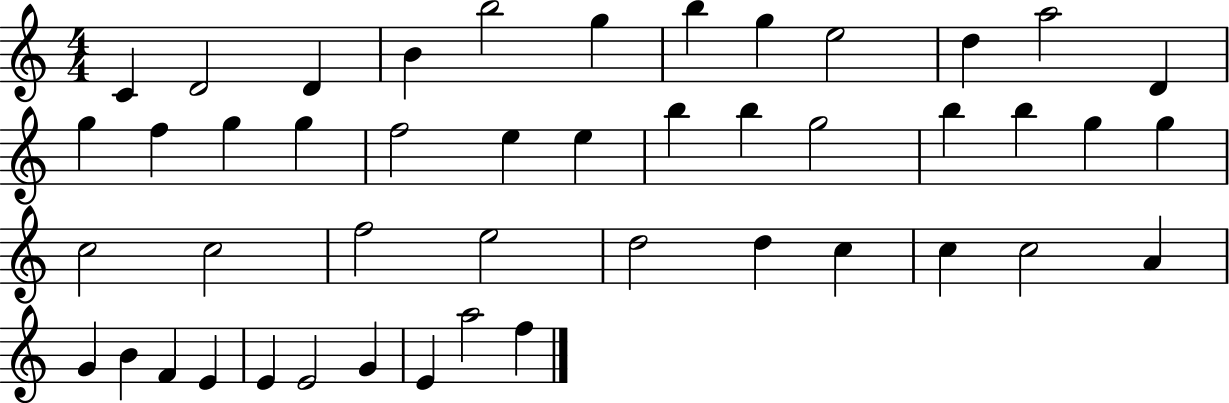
X:1
T:
M:4/4
L:1/8
K:C
C2 D4 D2 | B2 b4 g2 | b2 g2 e4 | d2 a4 D2 |
g2 f2 g2 g2 | f4 e2 e2 | b2 b2 g4 | b2 b2 g2 g2 |
c4 c4 | f4 e4 | d4 d2 c2 | c2 c4 A2 |
G2 B2 F2 E2 | E2 E4 G2 | E2 a4 f2 |]